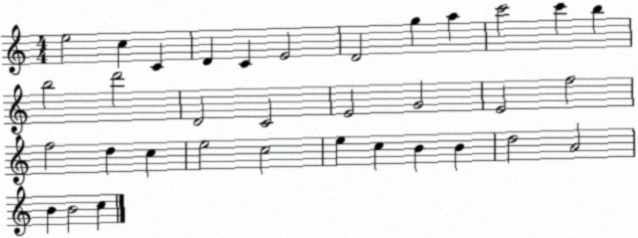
X:1
T:
M:4/4
L:1/8
K:C
e4 c2 C2 | D2 C2 E4 | D4 g2 a2 | c'4 c'2 b2 |
b4 d'4 | D4 C4 | E4 G4 | E4 f4 |
f4 d2 c2 | e4 c4 | e2 c2 B2 B2 | d4 A4 |
B2 B4 c2 |]